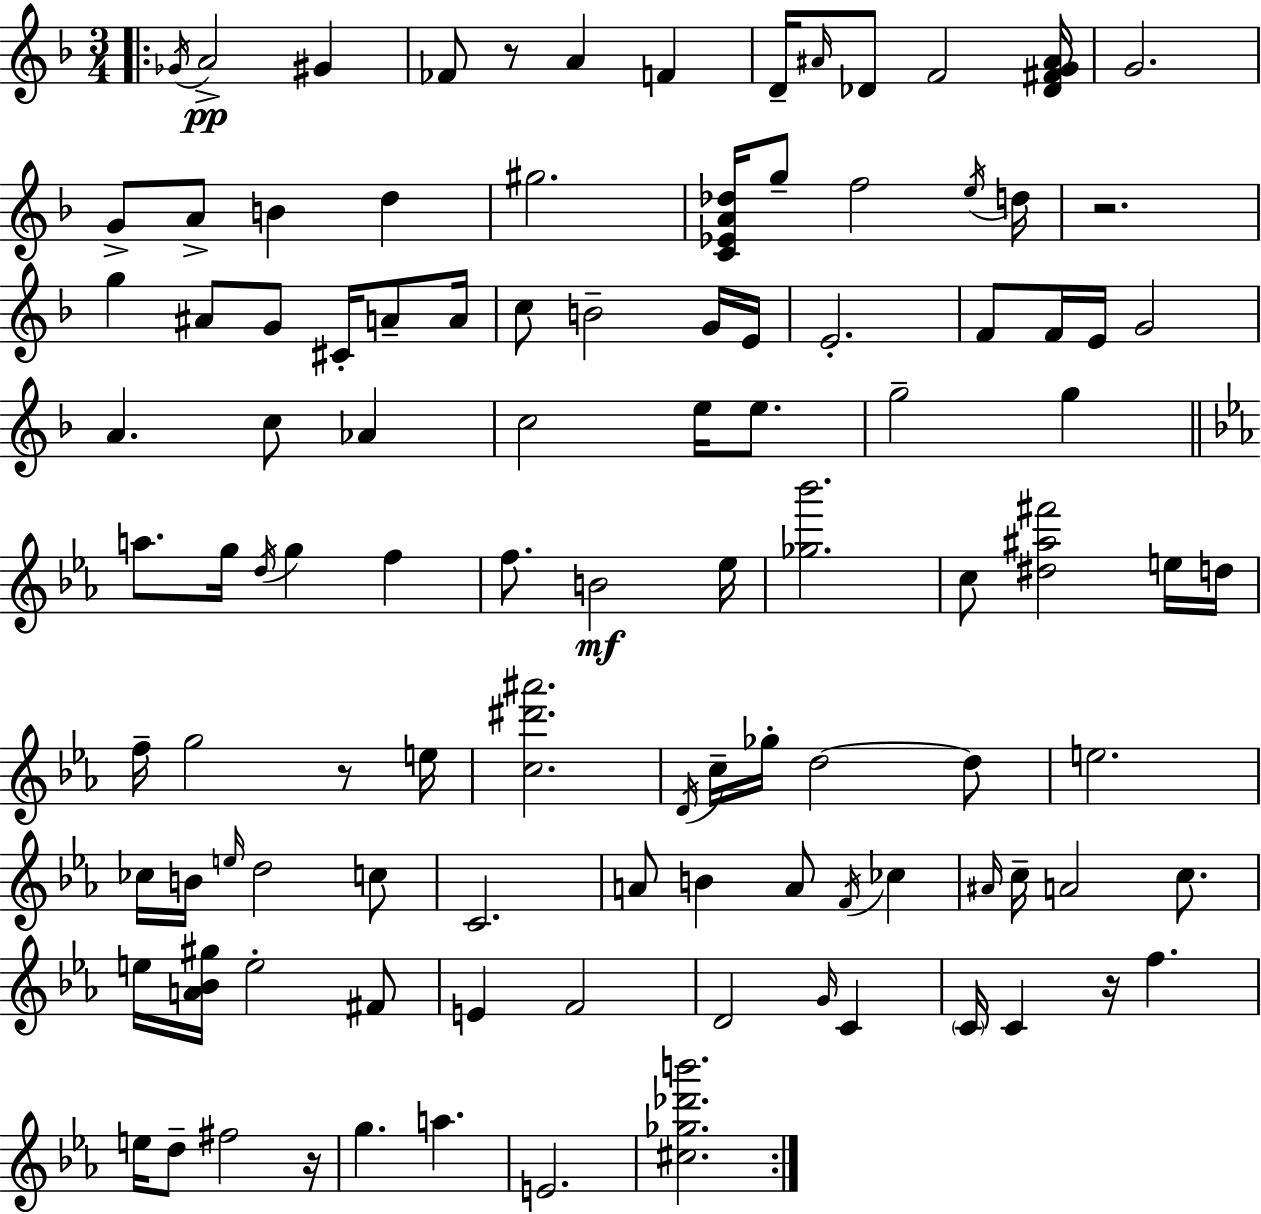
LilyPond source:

{
  \clef treble
  \numericTimeSignature
  \time 3/4
  \key f \major
  \repeat volta 2 { \bar ".|:" \acciaccatura { ges'16 }\pp a'2-> gis'4 | fes'8 r8 a'4 f'4 | d'16-- \grace { ais'16 } des'8 f'2 <des' fis' g' ais'>16 | g'2. | \break g'8-> a'8-> b'4 d''4 | gis''2. | <c' ees' a' des''>16 g''8-- f''2 \acciaccatura { e''16 } d''16 | r2. | \break g''4 ais'8 g'8 cis'16-. a'8-- a'16 | c''8 b'2-- g'16 e'16 | e'2.-. | f'8 f'16 e'16 g'2 | \break a'4. c''8 aes'4 | c''2 e''16 e''8. | g''2-- g''4 | \bar "||" \break \key c \minor a''8. g''16 \acciaccatura { d''16 } g''4 f''4 | f''8. b'2\mf ees''16 | <ges'' bes'''>2. | c''8 <dis'' ais'' fis'''>2 e''16 d''16 | \break f''16-- g''2 r8 e''16 | <c'' dis''' ais'''>2. | \acciaccatura { d'16 } c''16-- ges''16-. d''2~ d''8 | e''2. | \break ces''16 b'16 \grace { e''16 } d''2 c''8 | c'2. | a'8 b'4 a'8 \acciaccatura { f'16 } ces''4 | \grace { ais'16 } c''16-- a'2 c''8. | \break e''16 <a' bes' gis''>16 e''2-. fis'8 | e'4 f'2 | d'2 \grace { g'16 } c'4 | \parenthesize c'16 c'4 r16 f''4. | \break e''16 d''8-- fis''2 r16 | g''4. a''4. | e'2. | <cis'' ges'' des''' b'''>2. | \break }
}